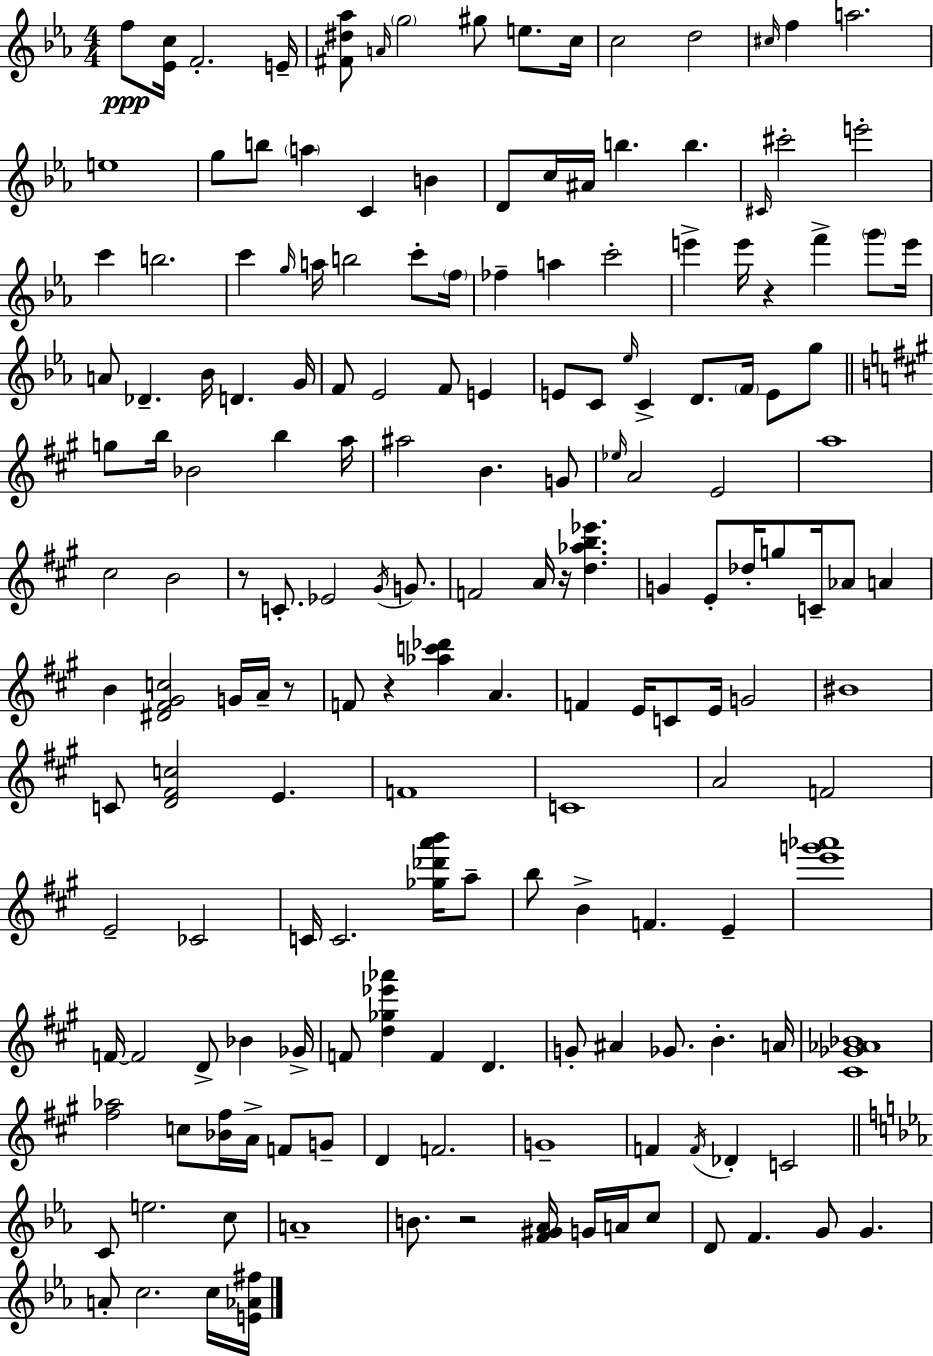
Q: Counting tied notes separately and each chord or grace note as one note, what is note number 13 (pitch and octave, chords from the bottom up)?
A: C#5